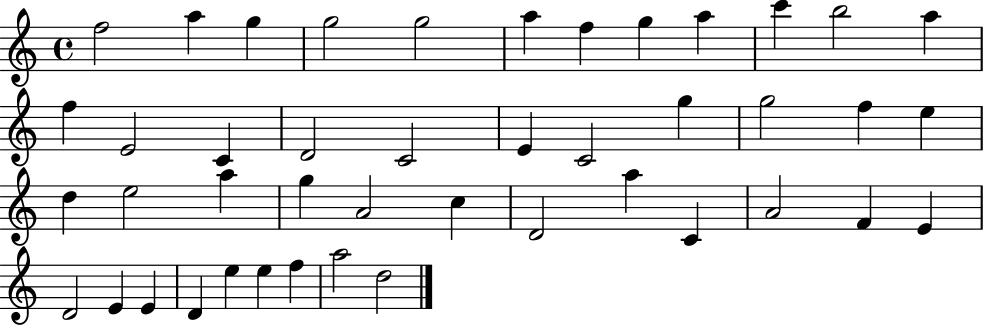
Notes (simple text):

F5/h A5/q G5/q G5/h G5/h A5/q F5/q G5/q A5/q C6/q B5/h A5/q F5/q E4/h C4/q D4/h C4/h E4/q C4/h G5/q G5/h F5/q E5/q D5/q E5/h A5/q G5/q A4/h C5/q D4/h A5/q C4/q A4/h F4/q E4/q D4/h E4/q E4/q D4/q E5/q E5/q F5/q A5/h D5/h